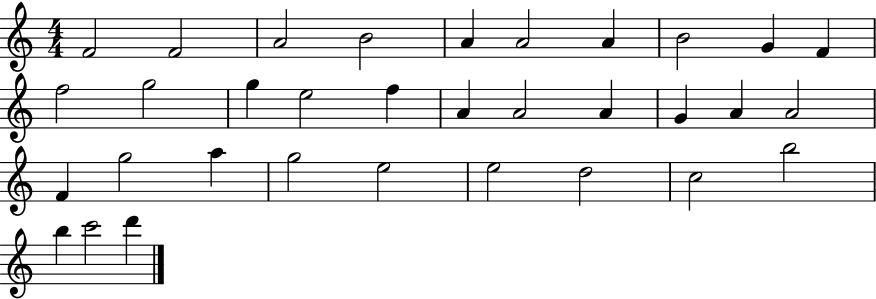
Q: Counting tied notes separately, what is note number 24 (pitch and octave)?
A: A5